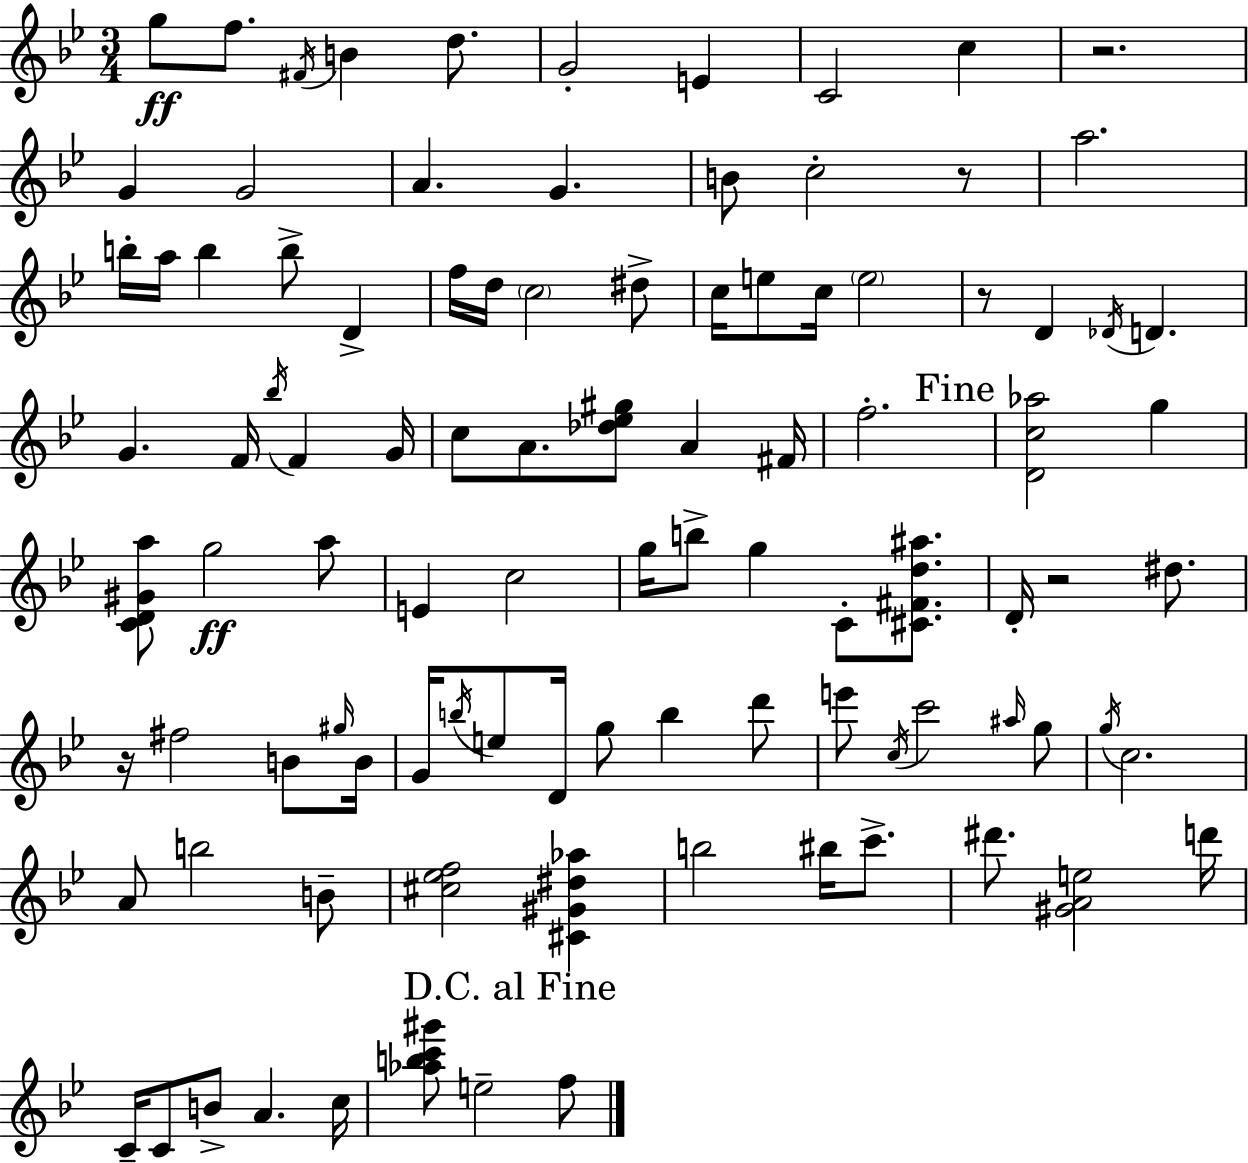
{
  \clef treble
  \numericTimeSignature
  \time 3/4
  \key g \minor
  g''8\ff f''8. \acciaccatura { fis'16 } b'4 d''8. | g'2-. e'4 | c'2 c''4 | r2. | \break g'4 g'2 | a'4. g'4. | b'8 c''2-. r8 | a''2. | \break b''16-. a''16 b''4 b''8-> d'4-> | f''16 d''16 \parenthesize c''2 dis''8-> | c''16 e''8 c''16 \parenthesize e''2 | r8 d'4 \acciaccatura { des'16 } d'4. | \break g'4. f'16 \acciaccatura { bes''16 } f'4 g'16 | c''8 a'8. <des'' ees'' gis''>8 a'4 fis'16 | f''2.-. | \once \override Score.RehearsalMark.break-visibility = #begin-of-line-invisible \once \override Score.RehearsalMark.self-alignment-X = #RIGHT \mark "Fine" <d' c'' aes''>2 g''4 | \break <c' d' gis' a''>8 g''2\ff a''8 | e'4 c''2 | g''16 b''8-> g''4 c'8-. <cis' fis' d'' ais''>8. | d'16-. r2 dis''8. | \break r16 fis''2 b'8 \grace { gis''16 } b'16 | g'16 \acciaccatura { b''16 } e''8 d'16 g''8 b''4 d'''8 | e'''8 \acciaccatura { c''16 } c'''2 \grace { ais''16 } g''8 | \acciaccatura { g''16 } c''2. | \break a'8 b''2 b'8-- | <cis'' ees'' f''>2 <cis' gis' dis'' aes''>4 | b''2 bis''16 c'''8.-> | dis'''8. <gis' a' e''>2 d'''16 | \break c'16-- c'8 b'8-> a'4. c''16 | <aes'' b'' c''' gis'''>8 e''2-- f''8 | \once \override Score.RehearsalMark.break-visibility = #begin-of-line-invisible \once \override Score.RehearsalMark.self-alignment-X = #RIGHT \mark "D.C. al Fine" \bar "|."
}